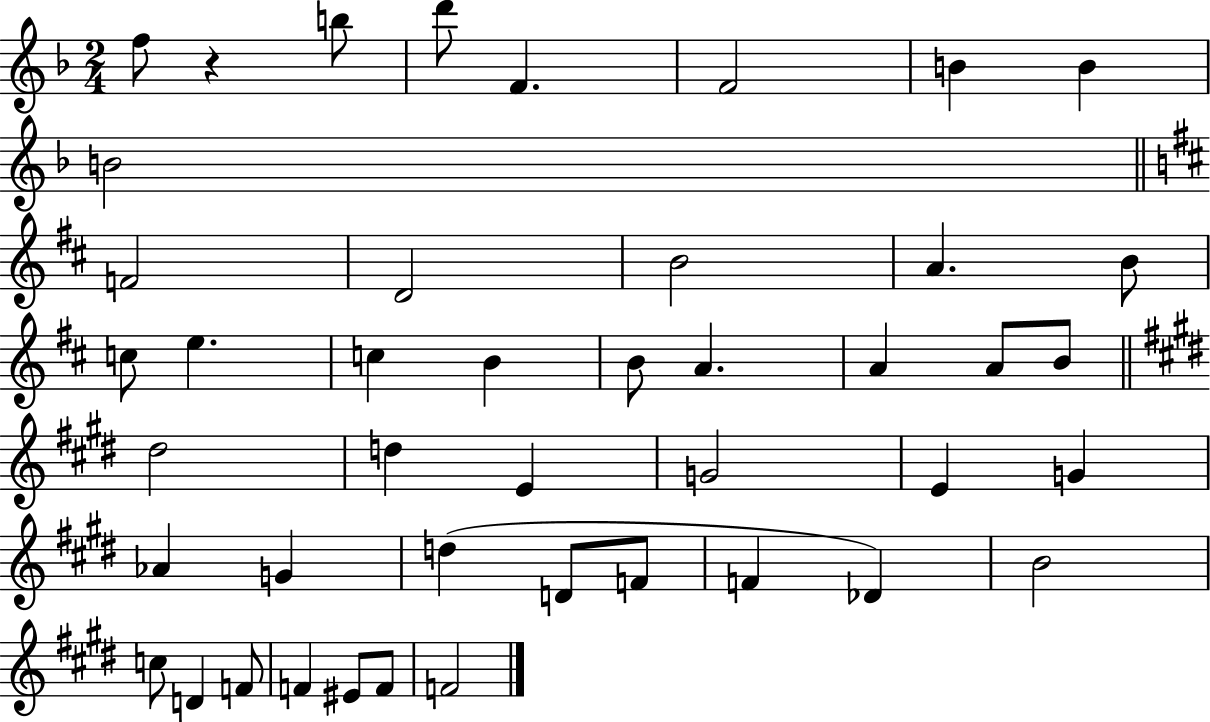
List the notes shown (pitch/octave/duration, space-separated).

F5/e R/q B5/e D6/e F4/q. F4/h B4/q B4/q B4/h F4/h D4/h B4/h A4/q. B4/e C5/e E5/q. C5/q B4/q B4/e A4/q. A4/q A4/e B4/e D#5/h D5/q E4/q G4/h E4/q G4/q Ab4/q G4/q D5/q D4/e F4/e F4/q Db4/q B4/h C5/e D4/q F4/e F4/q E#4/e F4/e F4/h